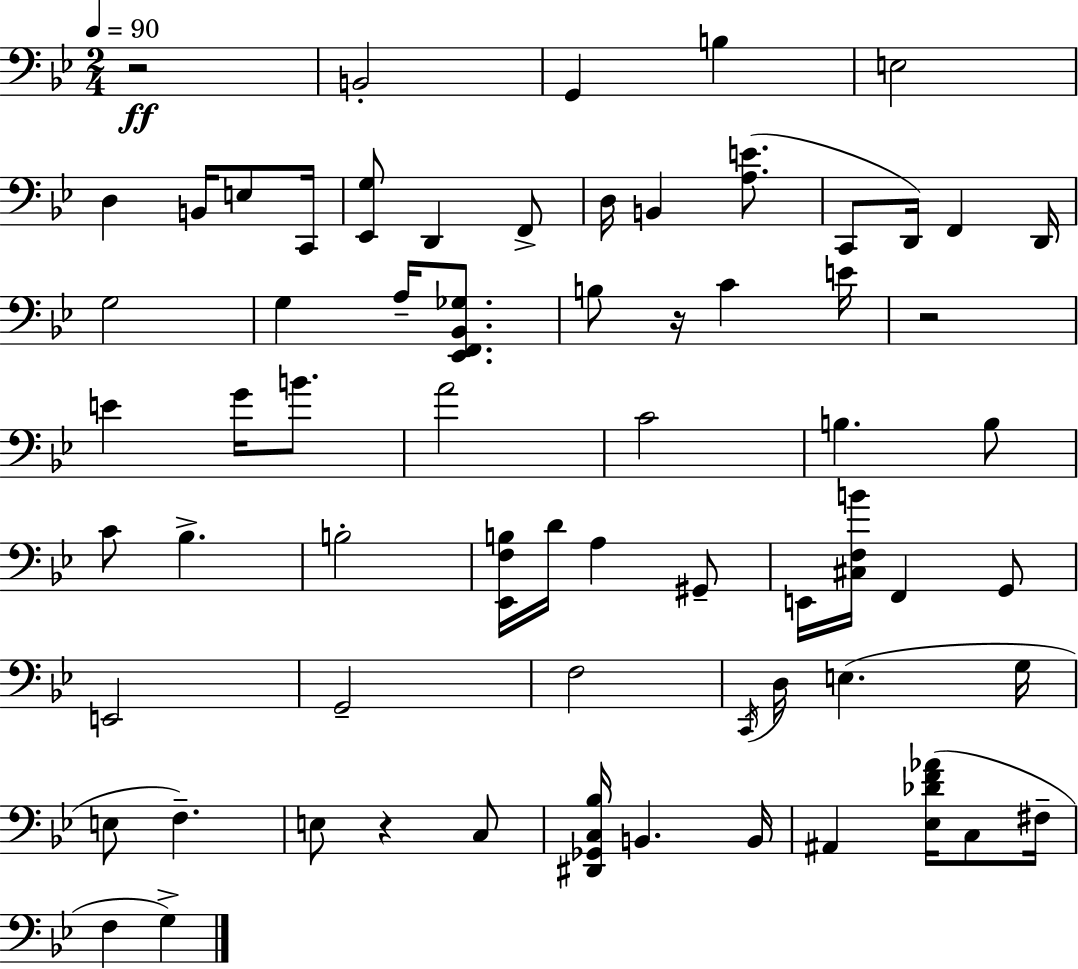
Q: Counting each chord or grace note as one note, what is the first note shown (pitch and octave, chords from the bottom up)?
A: B2